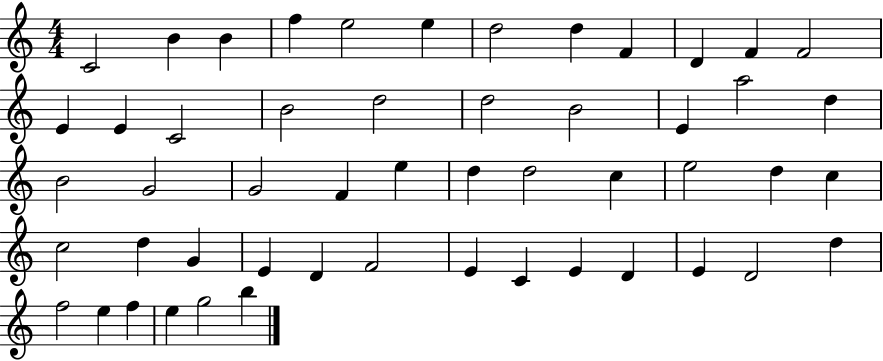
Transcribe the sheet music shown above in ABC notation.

X:1
T:
M:4/4
L:1/8
K:C
C4 B2 B2 | f2 e4 e2 | d4 d2 F2 | D2 F2 F4 |
E2 E2 C4 | B4 d4 | d4 B4 | E2 a4 d2 |
B4 G4 | G4 F2 e2 | d2 d4 c2 | e4 d2 c2 |
c4 d2 G2 | E2 D2 F4 | E2 C2 E2 D2 | E2 D4 d2 |
f4 e2 f2 | e2 g4 b2 |]